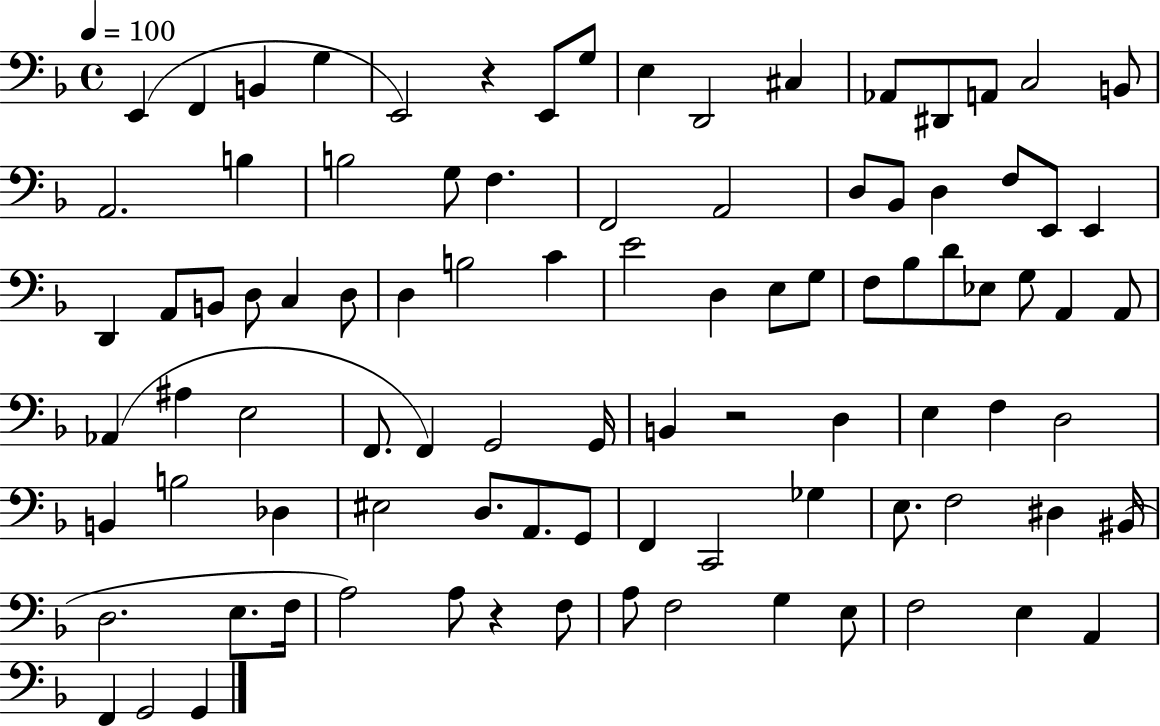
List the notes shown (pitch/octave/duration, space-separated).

E2/q F2/q B2/q G3/q E2/h R/q E2/e G3/e E3/q D2/h C#3/q Ab2/e D#2/e A2/e C3/h B2/e A2/h. B3/q B3/h G3/e F3/q. F2/h A2/h D3/e Bb2/e D3/q F3/e E2/e E2/q D2/q A2/e B2/e D3/e C3/q D3/e D3/q B3/h C4/q E4/h D3/q E3/e G3/e F3/e Bb3/e D4/e Eb3/e G3/e A2/q A2/e Ab2/q A#3/q E3/h F2/e. F2/q G2/h G2/s B2/q R/h D3/q E3/q F3/q D3/h B2/q B3/h Db3/q E#3/h D3/e. A2/e. G2/e F2/q C2/h Gb3/q E3/e. F3/h D#3/q B#2/s D3/h. E3/e. F3/s A3/h A3/e R/q F3/e A3/e F3/h G3/q E3/e F3/h E3/q A2/q F2/q G2/h G2/q